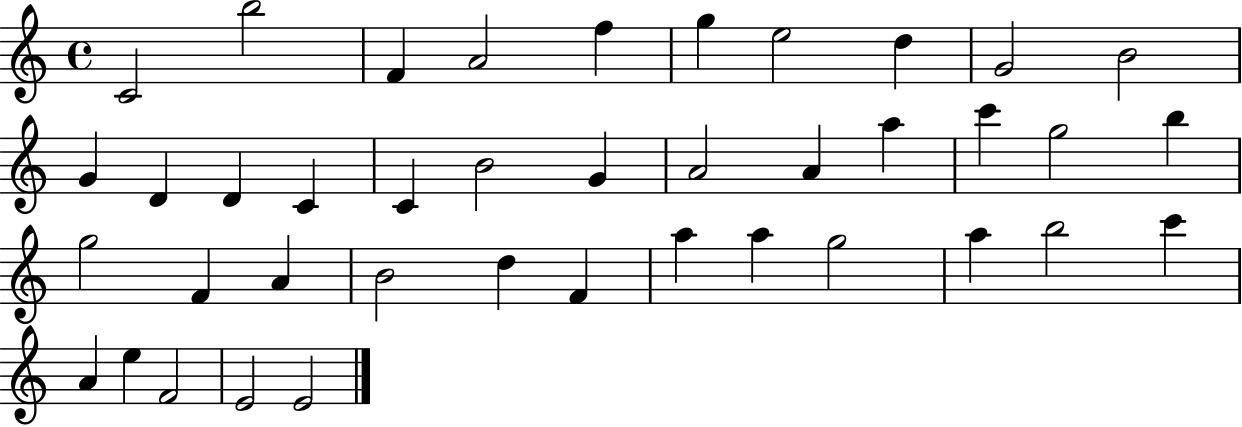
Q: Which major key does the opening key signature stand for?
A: C major